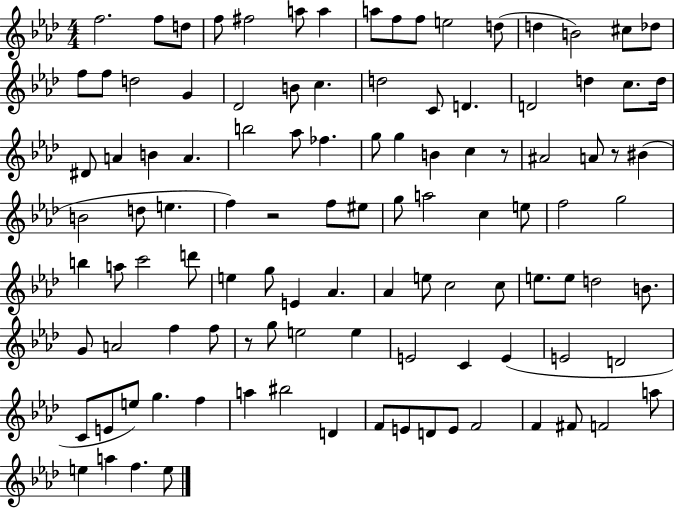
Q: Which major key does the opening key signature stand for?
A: Ab major